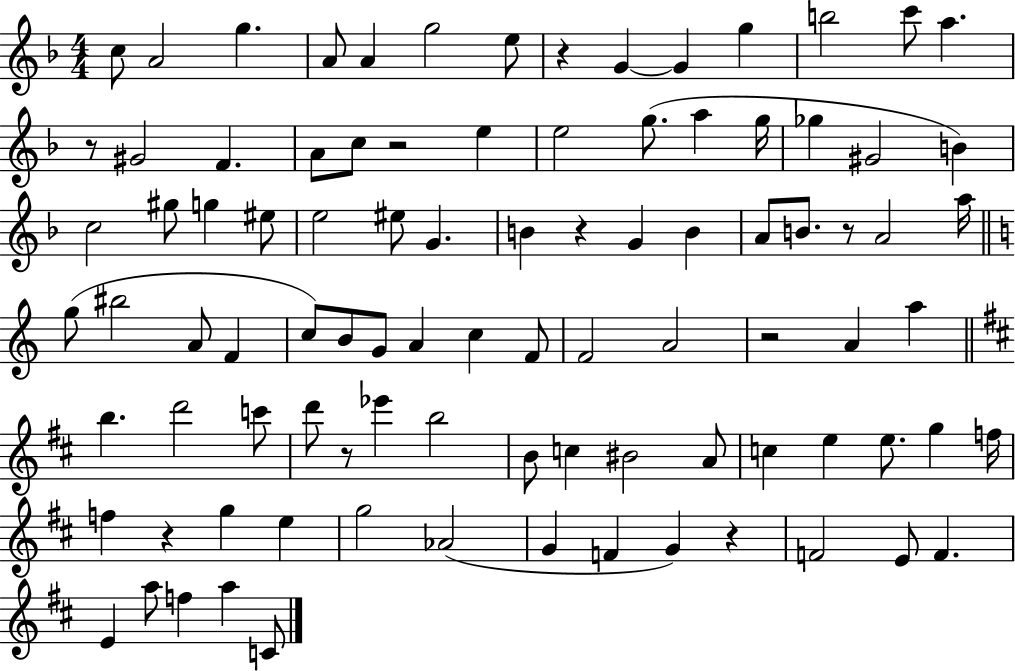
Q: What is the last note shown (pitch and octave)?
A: C4